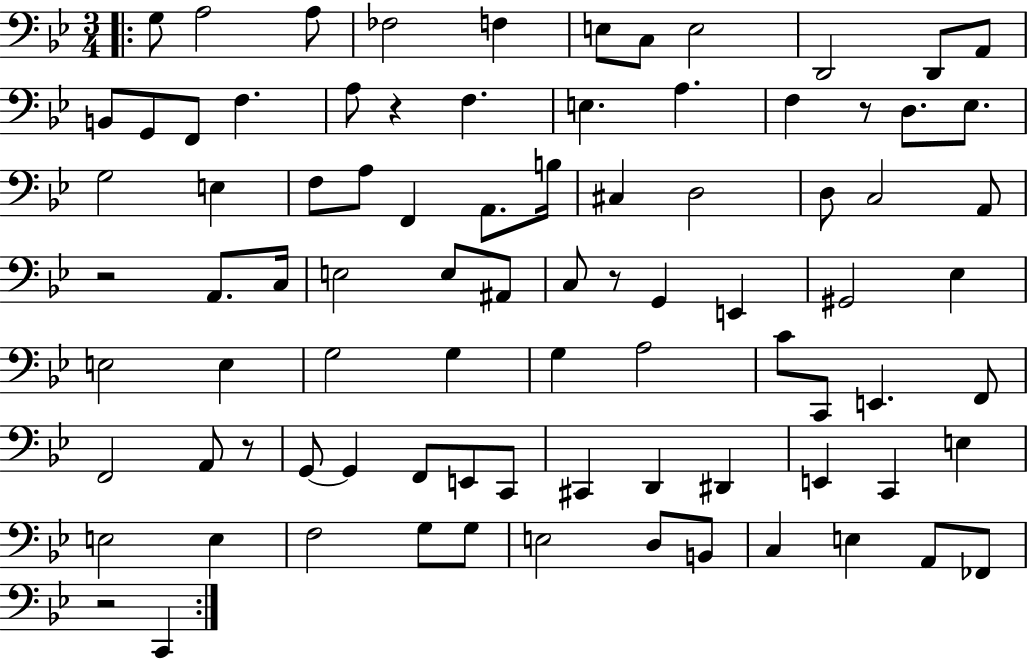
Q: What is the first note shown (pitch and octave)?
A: G3